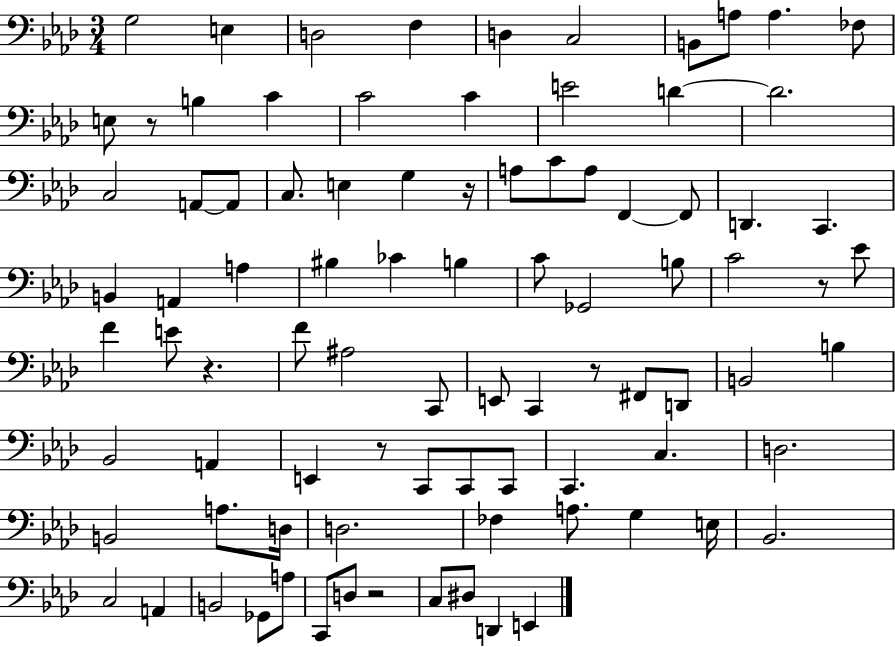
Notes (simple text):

G3/h E3/q D3/h F3/q D3/q C3/h B2/e A3/e A3/q. Fb3/e E3/e R/e B3/q C4/q C4/h C4/q E4/h D4/q D4/h. C3/h A2/e A2/e C3/e. E3/q G3/q R/s A3/e C4/e A3/e F2/q F2/e D2/q. C2/q. B2/q A2/q A3/q B#3/q Cb4/q B3/q C4/e Gb2/h B3/e C4/h R/e Eb4/e F4/q E4/e R/q. F4/e A#3/h C2/e E2/e C2/q R/e F#2/e D2/e B2/h B3/q Bb2/h A2/q E2/q R/e C2/e C2/e C2/e C2/q. C3/q. D3/h. B2/h A3/e. D3/s D3/h. Fb3/q A3/e. G3/q E3/s Bb2/h. C3/h A2/q B2/h Gb2/e A3/e C2/e D3/e R/h C3/e D#3/e D2/q E2/q